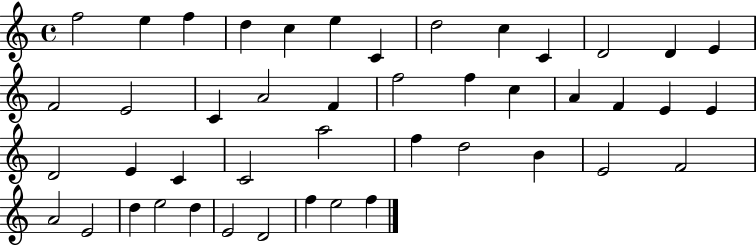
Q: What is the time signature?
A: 4/4